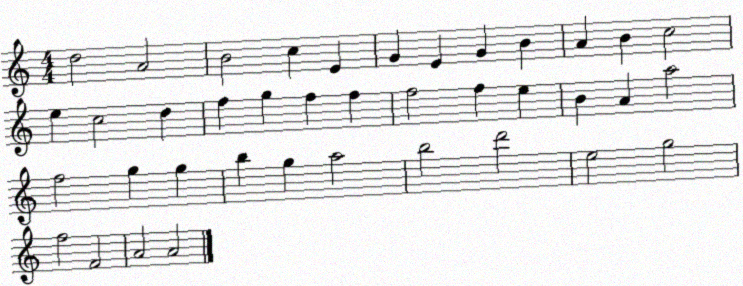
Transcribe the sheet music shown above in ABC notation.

X:1
T:
M:4/4
L:1/8
K:C
d4 A4 | B4 c2 E2 | G2 E2 G2 B2 | A2 B2 c4 |
e2 c4 d2 | f2 g2 f2 f2 | f4 f2 e2 | B2 A2 a4 |
f4 g2 g2 | b2 g2 a4 | b4 d'4 | e4 g4 |
f4 F4 | A4 A4 |]